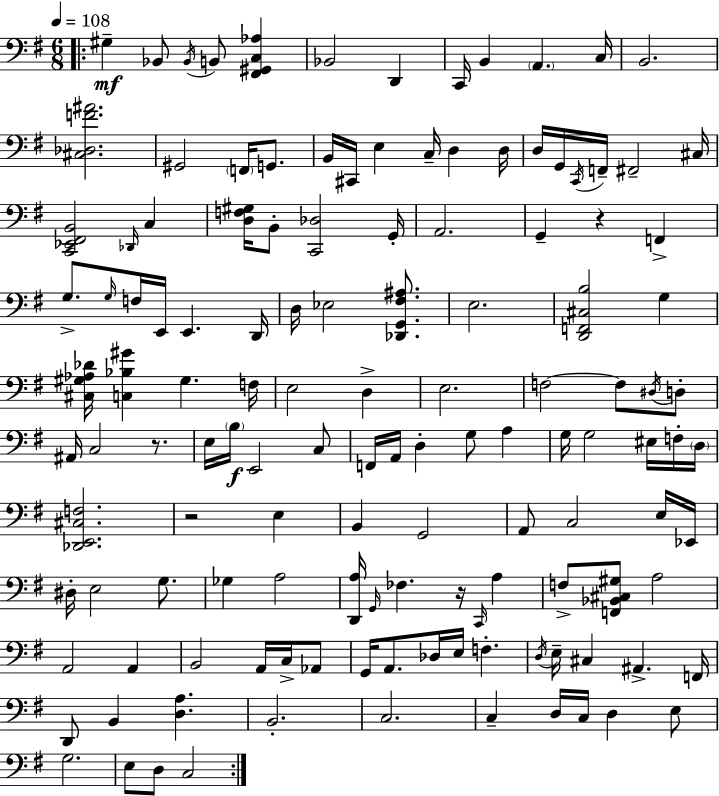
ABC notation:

X:1
T:
M:6/8
L:1/8
Q:1/4=108
K:Em clef=bass
|: !mf!!tenuto!^G,2 _B,, {/_B,,/2} =B,, [F,,^G,,C,_A,]2 | _B,,4 D,,2 | C,,/2 B,,2 A,,3 C,/2 | B,,6 |
[^C,_D,=F^A]6 | ^G,,4 =F,,/2 =G,,3/2 | B,,/2 ^C,,/2 E,2 !tenuto!=C,/2 D,2 D,/2 | D,/2 G,,/2 {/C,,/2} !tenuto!=F,,/2 !tenuto!^F,,4 ^C,/2 |
[C,,_E,,F,,B,,]4 {_D,,/2} C,2 | [D,=F,^G,]/2 .B,, [C,,_D,]4 .=G,,/2 | A,,6 | !tenuto!G,,2 z2 !accent!=F,,2 |
!accent!G,3/2 {G,/2} =F,/2 E,,/2 E,,3 D,,/2 | D,/2 _E,4 [_D,,G,,F,^A,]3/2 | E,6 | [D,,=F,,^C,B,]4 G,2 |
[^C,^G,_A,_D]/2 [=C,_B,^G]2 ^G,3 =F,/2 | E,4 !accent!D,2 | E,6 | =F,4- =F, {/^D,/2} .=D, |
^A,,/2 C,4 z3/2 | E,/2 !f!B,/2 E,,4 C, | =F,,/2 A,,/2 .D,2 G, A,2 | G,/2 G,4 ^E,/2 .=F,/2 D,/2 |
[_D,,E,,^C,=F,]6 | z4 E,2 | B,,2 G,,4 | A,, C,4 E,/2 _E,,/2 |
.^D,/2 E,4 G,3/2 | _G,2 A,4 | [D,,A,]/2 {G,,/2} _F,3 z/2 {C,,/2} A,2 | !accent!=F, [=F,,_B,,^C,^G,] A,4 |
A,,4 A,,2 | B,,4 A,,/2 !accent!C,/2 _A,, | G,,/2 A,,3/2 _D,/2 E,/2 .=F,3 | {/D,/2} !tenuto!E,/2 ^C,2 !accent!^A,,3 =F,,/2 |
D,, B,,2 [D,A,]3 | .B,,6 | C,6 | !tenuto!C,2 D,/2 C,/2 D,2 E, |
G,6 | E, D, C,4 :|